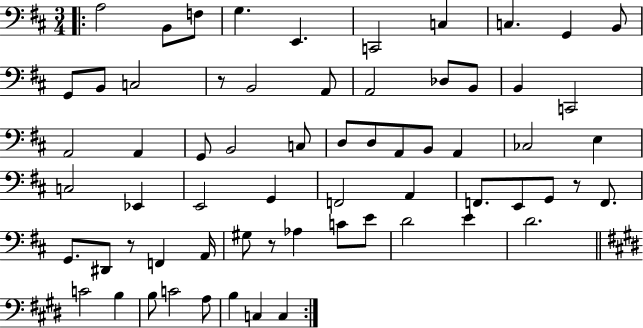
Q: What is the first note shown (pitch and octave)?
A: A3